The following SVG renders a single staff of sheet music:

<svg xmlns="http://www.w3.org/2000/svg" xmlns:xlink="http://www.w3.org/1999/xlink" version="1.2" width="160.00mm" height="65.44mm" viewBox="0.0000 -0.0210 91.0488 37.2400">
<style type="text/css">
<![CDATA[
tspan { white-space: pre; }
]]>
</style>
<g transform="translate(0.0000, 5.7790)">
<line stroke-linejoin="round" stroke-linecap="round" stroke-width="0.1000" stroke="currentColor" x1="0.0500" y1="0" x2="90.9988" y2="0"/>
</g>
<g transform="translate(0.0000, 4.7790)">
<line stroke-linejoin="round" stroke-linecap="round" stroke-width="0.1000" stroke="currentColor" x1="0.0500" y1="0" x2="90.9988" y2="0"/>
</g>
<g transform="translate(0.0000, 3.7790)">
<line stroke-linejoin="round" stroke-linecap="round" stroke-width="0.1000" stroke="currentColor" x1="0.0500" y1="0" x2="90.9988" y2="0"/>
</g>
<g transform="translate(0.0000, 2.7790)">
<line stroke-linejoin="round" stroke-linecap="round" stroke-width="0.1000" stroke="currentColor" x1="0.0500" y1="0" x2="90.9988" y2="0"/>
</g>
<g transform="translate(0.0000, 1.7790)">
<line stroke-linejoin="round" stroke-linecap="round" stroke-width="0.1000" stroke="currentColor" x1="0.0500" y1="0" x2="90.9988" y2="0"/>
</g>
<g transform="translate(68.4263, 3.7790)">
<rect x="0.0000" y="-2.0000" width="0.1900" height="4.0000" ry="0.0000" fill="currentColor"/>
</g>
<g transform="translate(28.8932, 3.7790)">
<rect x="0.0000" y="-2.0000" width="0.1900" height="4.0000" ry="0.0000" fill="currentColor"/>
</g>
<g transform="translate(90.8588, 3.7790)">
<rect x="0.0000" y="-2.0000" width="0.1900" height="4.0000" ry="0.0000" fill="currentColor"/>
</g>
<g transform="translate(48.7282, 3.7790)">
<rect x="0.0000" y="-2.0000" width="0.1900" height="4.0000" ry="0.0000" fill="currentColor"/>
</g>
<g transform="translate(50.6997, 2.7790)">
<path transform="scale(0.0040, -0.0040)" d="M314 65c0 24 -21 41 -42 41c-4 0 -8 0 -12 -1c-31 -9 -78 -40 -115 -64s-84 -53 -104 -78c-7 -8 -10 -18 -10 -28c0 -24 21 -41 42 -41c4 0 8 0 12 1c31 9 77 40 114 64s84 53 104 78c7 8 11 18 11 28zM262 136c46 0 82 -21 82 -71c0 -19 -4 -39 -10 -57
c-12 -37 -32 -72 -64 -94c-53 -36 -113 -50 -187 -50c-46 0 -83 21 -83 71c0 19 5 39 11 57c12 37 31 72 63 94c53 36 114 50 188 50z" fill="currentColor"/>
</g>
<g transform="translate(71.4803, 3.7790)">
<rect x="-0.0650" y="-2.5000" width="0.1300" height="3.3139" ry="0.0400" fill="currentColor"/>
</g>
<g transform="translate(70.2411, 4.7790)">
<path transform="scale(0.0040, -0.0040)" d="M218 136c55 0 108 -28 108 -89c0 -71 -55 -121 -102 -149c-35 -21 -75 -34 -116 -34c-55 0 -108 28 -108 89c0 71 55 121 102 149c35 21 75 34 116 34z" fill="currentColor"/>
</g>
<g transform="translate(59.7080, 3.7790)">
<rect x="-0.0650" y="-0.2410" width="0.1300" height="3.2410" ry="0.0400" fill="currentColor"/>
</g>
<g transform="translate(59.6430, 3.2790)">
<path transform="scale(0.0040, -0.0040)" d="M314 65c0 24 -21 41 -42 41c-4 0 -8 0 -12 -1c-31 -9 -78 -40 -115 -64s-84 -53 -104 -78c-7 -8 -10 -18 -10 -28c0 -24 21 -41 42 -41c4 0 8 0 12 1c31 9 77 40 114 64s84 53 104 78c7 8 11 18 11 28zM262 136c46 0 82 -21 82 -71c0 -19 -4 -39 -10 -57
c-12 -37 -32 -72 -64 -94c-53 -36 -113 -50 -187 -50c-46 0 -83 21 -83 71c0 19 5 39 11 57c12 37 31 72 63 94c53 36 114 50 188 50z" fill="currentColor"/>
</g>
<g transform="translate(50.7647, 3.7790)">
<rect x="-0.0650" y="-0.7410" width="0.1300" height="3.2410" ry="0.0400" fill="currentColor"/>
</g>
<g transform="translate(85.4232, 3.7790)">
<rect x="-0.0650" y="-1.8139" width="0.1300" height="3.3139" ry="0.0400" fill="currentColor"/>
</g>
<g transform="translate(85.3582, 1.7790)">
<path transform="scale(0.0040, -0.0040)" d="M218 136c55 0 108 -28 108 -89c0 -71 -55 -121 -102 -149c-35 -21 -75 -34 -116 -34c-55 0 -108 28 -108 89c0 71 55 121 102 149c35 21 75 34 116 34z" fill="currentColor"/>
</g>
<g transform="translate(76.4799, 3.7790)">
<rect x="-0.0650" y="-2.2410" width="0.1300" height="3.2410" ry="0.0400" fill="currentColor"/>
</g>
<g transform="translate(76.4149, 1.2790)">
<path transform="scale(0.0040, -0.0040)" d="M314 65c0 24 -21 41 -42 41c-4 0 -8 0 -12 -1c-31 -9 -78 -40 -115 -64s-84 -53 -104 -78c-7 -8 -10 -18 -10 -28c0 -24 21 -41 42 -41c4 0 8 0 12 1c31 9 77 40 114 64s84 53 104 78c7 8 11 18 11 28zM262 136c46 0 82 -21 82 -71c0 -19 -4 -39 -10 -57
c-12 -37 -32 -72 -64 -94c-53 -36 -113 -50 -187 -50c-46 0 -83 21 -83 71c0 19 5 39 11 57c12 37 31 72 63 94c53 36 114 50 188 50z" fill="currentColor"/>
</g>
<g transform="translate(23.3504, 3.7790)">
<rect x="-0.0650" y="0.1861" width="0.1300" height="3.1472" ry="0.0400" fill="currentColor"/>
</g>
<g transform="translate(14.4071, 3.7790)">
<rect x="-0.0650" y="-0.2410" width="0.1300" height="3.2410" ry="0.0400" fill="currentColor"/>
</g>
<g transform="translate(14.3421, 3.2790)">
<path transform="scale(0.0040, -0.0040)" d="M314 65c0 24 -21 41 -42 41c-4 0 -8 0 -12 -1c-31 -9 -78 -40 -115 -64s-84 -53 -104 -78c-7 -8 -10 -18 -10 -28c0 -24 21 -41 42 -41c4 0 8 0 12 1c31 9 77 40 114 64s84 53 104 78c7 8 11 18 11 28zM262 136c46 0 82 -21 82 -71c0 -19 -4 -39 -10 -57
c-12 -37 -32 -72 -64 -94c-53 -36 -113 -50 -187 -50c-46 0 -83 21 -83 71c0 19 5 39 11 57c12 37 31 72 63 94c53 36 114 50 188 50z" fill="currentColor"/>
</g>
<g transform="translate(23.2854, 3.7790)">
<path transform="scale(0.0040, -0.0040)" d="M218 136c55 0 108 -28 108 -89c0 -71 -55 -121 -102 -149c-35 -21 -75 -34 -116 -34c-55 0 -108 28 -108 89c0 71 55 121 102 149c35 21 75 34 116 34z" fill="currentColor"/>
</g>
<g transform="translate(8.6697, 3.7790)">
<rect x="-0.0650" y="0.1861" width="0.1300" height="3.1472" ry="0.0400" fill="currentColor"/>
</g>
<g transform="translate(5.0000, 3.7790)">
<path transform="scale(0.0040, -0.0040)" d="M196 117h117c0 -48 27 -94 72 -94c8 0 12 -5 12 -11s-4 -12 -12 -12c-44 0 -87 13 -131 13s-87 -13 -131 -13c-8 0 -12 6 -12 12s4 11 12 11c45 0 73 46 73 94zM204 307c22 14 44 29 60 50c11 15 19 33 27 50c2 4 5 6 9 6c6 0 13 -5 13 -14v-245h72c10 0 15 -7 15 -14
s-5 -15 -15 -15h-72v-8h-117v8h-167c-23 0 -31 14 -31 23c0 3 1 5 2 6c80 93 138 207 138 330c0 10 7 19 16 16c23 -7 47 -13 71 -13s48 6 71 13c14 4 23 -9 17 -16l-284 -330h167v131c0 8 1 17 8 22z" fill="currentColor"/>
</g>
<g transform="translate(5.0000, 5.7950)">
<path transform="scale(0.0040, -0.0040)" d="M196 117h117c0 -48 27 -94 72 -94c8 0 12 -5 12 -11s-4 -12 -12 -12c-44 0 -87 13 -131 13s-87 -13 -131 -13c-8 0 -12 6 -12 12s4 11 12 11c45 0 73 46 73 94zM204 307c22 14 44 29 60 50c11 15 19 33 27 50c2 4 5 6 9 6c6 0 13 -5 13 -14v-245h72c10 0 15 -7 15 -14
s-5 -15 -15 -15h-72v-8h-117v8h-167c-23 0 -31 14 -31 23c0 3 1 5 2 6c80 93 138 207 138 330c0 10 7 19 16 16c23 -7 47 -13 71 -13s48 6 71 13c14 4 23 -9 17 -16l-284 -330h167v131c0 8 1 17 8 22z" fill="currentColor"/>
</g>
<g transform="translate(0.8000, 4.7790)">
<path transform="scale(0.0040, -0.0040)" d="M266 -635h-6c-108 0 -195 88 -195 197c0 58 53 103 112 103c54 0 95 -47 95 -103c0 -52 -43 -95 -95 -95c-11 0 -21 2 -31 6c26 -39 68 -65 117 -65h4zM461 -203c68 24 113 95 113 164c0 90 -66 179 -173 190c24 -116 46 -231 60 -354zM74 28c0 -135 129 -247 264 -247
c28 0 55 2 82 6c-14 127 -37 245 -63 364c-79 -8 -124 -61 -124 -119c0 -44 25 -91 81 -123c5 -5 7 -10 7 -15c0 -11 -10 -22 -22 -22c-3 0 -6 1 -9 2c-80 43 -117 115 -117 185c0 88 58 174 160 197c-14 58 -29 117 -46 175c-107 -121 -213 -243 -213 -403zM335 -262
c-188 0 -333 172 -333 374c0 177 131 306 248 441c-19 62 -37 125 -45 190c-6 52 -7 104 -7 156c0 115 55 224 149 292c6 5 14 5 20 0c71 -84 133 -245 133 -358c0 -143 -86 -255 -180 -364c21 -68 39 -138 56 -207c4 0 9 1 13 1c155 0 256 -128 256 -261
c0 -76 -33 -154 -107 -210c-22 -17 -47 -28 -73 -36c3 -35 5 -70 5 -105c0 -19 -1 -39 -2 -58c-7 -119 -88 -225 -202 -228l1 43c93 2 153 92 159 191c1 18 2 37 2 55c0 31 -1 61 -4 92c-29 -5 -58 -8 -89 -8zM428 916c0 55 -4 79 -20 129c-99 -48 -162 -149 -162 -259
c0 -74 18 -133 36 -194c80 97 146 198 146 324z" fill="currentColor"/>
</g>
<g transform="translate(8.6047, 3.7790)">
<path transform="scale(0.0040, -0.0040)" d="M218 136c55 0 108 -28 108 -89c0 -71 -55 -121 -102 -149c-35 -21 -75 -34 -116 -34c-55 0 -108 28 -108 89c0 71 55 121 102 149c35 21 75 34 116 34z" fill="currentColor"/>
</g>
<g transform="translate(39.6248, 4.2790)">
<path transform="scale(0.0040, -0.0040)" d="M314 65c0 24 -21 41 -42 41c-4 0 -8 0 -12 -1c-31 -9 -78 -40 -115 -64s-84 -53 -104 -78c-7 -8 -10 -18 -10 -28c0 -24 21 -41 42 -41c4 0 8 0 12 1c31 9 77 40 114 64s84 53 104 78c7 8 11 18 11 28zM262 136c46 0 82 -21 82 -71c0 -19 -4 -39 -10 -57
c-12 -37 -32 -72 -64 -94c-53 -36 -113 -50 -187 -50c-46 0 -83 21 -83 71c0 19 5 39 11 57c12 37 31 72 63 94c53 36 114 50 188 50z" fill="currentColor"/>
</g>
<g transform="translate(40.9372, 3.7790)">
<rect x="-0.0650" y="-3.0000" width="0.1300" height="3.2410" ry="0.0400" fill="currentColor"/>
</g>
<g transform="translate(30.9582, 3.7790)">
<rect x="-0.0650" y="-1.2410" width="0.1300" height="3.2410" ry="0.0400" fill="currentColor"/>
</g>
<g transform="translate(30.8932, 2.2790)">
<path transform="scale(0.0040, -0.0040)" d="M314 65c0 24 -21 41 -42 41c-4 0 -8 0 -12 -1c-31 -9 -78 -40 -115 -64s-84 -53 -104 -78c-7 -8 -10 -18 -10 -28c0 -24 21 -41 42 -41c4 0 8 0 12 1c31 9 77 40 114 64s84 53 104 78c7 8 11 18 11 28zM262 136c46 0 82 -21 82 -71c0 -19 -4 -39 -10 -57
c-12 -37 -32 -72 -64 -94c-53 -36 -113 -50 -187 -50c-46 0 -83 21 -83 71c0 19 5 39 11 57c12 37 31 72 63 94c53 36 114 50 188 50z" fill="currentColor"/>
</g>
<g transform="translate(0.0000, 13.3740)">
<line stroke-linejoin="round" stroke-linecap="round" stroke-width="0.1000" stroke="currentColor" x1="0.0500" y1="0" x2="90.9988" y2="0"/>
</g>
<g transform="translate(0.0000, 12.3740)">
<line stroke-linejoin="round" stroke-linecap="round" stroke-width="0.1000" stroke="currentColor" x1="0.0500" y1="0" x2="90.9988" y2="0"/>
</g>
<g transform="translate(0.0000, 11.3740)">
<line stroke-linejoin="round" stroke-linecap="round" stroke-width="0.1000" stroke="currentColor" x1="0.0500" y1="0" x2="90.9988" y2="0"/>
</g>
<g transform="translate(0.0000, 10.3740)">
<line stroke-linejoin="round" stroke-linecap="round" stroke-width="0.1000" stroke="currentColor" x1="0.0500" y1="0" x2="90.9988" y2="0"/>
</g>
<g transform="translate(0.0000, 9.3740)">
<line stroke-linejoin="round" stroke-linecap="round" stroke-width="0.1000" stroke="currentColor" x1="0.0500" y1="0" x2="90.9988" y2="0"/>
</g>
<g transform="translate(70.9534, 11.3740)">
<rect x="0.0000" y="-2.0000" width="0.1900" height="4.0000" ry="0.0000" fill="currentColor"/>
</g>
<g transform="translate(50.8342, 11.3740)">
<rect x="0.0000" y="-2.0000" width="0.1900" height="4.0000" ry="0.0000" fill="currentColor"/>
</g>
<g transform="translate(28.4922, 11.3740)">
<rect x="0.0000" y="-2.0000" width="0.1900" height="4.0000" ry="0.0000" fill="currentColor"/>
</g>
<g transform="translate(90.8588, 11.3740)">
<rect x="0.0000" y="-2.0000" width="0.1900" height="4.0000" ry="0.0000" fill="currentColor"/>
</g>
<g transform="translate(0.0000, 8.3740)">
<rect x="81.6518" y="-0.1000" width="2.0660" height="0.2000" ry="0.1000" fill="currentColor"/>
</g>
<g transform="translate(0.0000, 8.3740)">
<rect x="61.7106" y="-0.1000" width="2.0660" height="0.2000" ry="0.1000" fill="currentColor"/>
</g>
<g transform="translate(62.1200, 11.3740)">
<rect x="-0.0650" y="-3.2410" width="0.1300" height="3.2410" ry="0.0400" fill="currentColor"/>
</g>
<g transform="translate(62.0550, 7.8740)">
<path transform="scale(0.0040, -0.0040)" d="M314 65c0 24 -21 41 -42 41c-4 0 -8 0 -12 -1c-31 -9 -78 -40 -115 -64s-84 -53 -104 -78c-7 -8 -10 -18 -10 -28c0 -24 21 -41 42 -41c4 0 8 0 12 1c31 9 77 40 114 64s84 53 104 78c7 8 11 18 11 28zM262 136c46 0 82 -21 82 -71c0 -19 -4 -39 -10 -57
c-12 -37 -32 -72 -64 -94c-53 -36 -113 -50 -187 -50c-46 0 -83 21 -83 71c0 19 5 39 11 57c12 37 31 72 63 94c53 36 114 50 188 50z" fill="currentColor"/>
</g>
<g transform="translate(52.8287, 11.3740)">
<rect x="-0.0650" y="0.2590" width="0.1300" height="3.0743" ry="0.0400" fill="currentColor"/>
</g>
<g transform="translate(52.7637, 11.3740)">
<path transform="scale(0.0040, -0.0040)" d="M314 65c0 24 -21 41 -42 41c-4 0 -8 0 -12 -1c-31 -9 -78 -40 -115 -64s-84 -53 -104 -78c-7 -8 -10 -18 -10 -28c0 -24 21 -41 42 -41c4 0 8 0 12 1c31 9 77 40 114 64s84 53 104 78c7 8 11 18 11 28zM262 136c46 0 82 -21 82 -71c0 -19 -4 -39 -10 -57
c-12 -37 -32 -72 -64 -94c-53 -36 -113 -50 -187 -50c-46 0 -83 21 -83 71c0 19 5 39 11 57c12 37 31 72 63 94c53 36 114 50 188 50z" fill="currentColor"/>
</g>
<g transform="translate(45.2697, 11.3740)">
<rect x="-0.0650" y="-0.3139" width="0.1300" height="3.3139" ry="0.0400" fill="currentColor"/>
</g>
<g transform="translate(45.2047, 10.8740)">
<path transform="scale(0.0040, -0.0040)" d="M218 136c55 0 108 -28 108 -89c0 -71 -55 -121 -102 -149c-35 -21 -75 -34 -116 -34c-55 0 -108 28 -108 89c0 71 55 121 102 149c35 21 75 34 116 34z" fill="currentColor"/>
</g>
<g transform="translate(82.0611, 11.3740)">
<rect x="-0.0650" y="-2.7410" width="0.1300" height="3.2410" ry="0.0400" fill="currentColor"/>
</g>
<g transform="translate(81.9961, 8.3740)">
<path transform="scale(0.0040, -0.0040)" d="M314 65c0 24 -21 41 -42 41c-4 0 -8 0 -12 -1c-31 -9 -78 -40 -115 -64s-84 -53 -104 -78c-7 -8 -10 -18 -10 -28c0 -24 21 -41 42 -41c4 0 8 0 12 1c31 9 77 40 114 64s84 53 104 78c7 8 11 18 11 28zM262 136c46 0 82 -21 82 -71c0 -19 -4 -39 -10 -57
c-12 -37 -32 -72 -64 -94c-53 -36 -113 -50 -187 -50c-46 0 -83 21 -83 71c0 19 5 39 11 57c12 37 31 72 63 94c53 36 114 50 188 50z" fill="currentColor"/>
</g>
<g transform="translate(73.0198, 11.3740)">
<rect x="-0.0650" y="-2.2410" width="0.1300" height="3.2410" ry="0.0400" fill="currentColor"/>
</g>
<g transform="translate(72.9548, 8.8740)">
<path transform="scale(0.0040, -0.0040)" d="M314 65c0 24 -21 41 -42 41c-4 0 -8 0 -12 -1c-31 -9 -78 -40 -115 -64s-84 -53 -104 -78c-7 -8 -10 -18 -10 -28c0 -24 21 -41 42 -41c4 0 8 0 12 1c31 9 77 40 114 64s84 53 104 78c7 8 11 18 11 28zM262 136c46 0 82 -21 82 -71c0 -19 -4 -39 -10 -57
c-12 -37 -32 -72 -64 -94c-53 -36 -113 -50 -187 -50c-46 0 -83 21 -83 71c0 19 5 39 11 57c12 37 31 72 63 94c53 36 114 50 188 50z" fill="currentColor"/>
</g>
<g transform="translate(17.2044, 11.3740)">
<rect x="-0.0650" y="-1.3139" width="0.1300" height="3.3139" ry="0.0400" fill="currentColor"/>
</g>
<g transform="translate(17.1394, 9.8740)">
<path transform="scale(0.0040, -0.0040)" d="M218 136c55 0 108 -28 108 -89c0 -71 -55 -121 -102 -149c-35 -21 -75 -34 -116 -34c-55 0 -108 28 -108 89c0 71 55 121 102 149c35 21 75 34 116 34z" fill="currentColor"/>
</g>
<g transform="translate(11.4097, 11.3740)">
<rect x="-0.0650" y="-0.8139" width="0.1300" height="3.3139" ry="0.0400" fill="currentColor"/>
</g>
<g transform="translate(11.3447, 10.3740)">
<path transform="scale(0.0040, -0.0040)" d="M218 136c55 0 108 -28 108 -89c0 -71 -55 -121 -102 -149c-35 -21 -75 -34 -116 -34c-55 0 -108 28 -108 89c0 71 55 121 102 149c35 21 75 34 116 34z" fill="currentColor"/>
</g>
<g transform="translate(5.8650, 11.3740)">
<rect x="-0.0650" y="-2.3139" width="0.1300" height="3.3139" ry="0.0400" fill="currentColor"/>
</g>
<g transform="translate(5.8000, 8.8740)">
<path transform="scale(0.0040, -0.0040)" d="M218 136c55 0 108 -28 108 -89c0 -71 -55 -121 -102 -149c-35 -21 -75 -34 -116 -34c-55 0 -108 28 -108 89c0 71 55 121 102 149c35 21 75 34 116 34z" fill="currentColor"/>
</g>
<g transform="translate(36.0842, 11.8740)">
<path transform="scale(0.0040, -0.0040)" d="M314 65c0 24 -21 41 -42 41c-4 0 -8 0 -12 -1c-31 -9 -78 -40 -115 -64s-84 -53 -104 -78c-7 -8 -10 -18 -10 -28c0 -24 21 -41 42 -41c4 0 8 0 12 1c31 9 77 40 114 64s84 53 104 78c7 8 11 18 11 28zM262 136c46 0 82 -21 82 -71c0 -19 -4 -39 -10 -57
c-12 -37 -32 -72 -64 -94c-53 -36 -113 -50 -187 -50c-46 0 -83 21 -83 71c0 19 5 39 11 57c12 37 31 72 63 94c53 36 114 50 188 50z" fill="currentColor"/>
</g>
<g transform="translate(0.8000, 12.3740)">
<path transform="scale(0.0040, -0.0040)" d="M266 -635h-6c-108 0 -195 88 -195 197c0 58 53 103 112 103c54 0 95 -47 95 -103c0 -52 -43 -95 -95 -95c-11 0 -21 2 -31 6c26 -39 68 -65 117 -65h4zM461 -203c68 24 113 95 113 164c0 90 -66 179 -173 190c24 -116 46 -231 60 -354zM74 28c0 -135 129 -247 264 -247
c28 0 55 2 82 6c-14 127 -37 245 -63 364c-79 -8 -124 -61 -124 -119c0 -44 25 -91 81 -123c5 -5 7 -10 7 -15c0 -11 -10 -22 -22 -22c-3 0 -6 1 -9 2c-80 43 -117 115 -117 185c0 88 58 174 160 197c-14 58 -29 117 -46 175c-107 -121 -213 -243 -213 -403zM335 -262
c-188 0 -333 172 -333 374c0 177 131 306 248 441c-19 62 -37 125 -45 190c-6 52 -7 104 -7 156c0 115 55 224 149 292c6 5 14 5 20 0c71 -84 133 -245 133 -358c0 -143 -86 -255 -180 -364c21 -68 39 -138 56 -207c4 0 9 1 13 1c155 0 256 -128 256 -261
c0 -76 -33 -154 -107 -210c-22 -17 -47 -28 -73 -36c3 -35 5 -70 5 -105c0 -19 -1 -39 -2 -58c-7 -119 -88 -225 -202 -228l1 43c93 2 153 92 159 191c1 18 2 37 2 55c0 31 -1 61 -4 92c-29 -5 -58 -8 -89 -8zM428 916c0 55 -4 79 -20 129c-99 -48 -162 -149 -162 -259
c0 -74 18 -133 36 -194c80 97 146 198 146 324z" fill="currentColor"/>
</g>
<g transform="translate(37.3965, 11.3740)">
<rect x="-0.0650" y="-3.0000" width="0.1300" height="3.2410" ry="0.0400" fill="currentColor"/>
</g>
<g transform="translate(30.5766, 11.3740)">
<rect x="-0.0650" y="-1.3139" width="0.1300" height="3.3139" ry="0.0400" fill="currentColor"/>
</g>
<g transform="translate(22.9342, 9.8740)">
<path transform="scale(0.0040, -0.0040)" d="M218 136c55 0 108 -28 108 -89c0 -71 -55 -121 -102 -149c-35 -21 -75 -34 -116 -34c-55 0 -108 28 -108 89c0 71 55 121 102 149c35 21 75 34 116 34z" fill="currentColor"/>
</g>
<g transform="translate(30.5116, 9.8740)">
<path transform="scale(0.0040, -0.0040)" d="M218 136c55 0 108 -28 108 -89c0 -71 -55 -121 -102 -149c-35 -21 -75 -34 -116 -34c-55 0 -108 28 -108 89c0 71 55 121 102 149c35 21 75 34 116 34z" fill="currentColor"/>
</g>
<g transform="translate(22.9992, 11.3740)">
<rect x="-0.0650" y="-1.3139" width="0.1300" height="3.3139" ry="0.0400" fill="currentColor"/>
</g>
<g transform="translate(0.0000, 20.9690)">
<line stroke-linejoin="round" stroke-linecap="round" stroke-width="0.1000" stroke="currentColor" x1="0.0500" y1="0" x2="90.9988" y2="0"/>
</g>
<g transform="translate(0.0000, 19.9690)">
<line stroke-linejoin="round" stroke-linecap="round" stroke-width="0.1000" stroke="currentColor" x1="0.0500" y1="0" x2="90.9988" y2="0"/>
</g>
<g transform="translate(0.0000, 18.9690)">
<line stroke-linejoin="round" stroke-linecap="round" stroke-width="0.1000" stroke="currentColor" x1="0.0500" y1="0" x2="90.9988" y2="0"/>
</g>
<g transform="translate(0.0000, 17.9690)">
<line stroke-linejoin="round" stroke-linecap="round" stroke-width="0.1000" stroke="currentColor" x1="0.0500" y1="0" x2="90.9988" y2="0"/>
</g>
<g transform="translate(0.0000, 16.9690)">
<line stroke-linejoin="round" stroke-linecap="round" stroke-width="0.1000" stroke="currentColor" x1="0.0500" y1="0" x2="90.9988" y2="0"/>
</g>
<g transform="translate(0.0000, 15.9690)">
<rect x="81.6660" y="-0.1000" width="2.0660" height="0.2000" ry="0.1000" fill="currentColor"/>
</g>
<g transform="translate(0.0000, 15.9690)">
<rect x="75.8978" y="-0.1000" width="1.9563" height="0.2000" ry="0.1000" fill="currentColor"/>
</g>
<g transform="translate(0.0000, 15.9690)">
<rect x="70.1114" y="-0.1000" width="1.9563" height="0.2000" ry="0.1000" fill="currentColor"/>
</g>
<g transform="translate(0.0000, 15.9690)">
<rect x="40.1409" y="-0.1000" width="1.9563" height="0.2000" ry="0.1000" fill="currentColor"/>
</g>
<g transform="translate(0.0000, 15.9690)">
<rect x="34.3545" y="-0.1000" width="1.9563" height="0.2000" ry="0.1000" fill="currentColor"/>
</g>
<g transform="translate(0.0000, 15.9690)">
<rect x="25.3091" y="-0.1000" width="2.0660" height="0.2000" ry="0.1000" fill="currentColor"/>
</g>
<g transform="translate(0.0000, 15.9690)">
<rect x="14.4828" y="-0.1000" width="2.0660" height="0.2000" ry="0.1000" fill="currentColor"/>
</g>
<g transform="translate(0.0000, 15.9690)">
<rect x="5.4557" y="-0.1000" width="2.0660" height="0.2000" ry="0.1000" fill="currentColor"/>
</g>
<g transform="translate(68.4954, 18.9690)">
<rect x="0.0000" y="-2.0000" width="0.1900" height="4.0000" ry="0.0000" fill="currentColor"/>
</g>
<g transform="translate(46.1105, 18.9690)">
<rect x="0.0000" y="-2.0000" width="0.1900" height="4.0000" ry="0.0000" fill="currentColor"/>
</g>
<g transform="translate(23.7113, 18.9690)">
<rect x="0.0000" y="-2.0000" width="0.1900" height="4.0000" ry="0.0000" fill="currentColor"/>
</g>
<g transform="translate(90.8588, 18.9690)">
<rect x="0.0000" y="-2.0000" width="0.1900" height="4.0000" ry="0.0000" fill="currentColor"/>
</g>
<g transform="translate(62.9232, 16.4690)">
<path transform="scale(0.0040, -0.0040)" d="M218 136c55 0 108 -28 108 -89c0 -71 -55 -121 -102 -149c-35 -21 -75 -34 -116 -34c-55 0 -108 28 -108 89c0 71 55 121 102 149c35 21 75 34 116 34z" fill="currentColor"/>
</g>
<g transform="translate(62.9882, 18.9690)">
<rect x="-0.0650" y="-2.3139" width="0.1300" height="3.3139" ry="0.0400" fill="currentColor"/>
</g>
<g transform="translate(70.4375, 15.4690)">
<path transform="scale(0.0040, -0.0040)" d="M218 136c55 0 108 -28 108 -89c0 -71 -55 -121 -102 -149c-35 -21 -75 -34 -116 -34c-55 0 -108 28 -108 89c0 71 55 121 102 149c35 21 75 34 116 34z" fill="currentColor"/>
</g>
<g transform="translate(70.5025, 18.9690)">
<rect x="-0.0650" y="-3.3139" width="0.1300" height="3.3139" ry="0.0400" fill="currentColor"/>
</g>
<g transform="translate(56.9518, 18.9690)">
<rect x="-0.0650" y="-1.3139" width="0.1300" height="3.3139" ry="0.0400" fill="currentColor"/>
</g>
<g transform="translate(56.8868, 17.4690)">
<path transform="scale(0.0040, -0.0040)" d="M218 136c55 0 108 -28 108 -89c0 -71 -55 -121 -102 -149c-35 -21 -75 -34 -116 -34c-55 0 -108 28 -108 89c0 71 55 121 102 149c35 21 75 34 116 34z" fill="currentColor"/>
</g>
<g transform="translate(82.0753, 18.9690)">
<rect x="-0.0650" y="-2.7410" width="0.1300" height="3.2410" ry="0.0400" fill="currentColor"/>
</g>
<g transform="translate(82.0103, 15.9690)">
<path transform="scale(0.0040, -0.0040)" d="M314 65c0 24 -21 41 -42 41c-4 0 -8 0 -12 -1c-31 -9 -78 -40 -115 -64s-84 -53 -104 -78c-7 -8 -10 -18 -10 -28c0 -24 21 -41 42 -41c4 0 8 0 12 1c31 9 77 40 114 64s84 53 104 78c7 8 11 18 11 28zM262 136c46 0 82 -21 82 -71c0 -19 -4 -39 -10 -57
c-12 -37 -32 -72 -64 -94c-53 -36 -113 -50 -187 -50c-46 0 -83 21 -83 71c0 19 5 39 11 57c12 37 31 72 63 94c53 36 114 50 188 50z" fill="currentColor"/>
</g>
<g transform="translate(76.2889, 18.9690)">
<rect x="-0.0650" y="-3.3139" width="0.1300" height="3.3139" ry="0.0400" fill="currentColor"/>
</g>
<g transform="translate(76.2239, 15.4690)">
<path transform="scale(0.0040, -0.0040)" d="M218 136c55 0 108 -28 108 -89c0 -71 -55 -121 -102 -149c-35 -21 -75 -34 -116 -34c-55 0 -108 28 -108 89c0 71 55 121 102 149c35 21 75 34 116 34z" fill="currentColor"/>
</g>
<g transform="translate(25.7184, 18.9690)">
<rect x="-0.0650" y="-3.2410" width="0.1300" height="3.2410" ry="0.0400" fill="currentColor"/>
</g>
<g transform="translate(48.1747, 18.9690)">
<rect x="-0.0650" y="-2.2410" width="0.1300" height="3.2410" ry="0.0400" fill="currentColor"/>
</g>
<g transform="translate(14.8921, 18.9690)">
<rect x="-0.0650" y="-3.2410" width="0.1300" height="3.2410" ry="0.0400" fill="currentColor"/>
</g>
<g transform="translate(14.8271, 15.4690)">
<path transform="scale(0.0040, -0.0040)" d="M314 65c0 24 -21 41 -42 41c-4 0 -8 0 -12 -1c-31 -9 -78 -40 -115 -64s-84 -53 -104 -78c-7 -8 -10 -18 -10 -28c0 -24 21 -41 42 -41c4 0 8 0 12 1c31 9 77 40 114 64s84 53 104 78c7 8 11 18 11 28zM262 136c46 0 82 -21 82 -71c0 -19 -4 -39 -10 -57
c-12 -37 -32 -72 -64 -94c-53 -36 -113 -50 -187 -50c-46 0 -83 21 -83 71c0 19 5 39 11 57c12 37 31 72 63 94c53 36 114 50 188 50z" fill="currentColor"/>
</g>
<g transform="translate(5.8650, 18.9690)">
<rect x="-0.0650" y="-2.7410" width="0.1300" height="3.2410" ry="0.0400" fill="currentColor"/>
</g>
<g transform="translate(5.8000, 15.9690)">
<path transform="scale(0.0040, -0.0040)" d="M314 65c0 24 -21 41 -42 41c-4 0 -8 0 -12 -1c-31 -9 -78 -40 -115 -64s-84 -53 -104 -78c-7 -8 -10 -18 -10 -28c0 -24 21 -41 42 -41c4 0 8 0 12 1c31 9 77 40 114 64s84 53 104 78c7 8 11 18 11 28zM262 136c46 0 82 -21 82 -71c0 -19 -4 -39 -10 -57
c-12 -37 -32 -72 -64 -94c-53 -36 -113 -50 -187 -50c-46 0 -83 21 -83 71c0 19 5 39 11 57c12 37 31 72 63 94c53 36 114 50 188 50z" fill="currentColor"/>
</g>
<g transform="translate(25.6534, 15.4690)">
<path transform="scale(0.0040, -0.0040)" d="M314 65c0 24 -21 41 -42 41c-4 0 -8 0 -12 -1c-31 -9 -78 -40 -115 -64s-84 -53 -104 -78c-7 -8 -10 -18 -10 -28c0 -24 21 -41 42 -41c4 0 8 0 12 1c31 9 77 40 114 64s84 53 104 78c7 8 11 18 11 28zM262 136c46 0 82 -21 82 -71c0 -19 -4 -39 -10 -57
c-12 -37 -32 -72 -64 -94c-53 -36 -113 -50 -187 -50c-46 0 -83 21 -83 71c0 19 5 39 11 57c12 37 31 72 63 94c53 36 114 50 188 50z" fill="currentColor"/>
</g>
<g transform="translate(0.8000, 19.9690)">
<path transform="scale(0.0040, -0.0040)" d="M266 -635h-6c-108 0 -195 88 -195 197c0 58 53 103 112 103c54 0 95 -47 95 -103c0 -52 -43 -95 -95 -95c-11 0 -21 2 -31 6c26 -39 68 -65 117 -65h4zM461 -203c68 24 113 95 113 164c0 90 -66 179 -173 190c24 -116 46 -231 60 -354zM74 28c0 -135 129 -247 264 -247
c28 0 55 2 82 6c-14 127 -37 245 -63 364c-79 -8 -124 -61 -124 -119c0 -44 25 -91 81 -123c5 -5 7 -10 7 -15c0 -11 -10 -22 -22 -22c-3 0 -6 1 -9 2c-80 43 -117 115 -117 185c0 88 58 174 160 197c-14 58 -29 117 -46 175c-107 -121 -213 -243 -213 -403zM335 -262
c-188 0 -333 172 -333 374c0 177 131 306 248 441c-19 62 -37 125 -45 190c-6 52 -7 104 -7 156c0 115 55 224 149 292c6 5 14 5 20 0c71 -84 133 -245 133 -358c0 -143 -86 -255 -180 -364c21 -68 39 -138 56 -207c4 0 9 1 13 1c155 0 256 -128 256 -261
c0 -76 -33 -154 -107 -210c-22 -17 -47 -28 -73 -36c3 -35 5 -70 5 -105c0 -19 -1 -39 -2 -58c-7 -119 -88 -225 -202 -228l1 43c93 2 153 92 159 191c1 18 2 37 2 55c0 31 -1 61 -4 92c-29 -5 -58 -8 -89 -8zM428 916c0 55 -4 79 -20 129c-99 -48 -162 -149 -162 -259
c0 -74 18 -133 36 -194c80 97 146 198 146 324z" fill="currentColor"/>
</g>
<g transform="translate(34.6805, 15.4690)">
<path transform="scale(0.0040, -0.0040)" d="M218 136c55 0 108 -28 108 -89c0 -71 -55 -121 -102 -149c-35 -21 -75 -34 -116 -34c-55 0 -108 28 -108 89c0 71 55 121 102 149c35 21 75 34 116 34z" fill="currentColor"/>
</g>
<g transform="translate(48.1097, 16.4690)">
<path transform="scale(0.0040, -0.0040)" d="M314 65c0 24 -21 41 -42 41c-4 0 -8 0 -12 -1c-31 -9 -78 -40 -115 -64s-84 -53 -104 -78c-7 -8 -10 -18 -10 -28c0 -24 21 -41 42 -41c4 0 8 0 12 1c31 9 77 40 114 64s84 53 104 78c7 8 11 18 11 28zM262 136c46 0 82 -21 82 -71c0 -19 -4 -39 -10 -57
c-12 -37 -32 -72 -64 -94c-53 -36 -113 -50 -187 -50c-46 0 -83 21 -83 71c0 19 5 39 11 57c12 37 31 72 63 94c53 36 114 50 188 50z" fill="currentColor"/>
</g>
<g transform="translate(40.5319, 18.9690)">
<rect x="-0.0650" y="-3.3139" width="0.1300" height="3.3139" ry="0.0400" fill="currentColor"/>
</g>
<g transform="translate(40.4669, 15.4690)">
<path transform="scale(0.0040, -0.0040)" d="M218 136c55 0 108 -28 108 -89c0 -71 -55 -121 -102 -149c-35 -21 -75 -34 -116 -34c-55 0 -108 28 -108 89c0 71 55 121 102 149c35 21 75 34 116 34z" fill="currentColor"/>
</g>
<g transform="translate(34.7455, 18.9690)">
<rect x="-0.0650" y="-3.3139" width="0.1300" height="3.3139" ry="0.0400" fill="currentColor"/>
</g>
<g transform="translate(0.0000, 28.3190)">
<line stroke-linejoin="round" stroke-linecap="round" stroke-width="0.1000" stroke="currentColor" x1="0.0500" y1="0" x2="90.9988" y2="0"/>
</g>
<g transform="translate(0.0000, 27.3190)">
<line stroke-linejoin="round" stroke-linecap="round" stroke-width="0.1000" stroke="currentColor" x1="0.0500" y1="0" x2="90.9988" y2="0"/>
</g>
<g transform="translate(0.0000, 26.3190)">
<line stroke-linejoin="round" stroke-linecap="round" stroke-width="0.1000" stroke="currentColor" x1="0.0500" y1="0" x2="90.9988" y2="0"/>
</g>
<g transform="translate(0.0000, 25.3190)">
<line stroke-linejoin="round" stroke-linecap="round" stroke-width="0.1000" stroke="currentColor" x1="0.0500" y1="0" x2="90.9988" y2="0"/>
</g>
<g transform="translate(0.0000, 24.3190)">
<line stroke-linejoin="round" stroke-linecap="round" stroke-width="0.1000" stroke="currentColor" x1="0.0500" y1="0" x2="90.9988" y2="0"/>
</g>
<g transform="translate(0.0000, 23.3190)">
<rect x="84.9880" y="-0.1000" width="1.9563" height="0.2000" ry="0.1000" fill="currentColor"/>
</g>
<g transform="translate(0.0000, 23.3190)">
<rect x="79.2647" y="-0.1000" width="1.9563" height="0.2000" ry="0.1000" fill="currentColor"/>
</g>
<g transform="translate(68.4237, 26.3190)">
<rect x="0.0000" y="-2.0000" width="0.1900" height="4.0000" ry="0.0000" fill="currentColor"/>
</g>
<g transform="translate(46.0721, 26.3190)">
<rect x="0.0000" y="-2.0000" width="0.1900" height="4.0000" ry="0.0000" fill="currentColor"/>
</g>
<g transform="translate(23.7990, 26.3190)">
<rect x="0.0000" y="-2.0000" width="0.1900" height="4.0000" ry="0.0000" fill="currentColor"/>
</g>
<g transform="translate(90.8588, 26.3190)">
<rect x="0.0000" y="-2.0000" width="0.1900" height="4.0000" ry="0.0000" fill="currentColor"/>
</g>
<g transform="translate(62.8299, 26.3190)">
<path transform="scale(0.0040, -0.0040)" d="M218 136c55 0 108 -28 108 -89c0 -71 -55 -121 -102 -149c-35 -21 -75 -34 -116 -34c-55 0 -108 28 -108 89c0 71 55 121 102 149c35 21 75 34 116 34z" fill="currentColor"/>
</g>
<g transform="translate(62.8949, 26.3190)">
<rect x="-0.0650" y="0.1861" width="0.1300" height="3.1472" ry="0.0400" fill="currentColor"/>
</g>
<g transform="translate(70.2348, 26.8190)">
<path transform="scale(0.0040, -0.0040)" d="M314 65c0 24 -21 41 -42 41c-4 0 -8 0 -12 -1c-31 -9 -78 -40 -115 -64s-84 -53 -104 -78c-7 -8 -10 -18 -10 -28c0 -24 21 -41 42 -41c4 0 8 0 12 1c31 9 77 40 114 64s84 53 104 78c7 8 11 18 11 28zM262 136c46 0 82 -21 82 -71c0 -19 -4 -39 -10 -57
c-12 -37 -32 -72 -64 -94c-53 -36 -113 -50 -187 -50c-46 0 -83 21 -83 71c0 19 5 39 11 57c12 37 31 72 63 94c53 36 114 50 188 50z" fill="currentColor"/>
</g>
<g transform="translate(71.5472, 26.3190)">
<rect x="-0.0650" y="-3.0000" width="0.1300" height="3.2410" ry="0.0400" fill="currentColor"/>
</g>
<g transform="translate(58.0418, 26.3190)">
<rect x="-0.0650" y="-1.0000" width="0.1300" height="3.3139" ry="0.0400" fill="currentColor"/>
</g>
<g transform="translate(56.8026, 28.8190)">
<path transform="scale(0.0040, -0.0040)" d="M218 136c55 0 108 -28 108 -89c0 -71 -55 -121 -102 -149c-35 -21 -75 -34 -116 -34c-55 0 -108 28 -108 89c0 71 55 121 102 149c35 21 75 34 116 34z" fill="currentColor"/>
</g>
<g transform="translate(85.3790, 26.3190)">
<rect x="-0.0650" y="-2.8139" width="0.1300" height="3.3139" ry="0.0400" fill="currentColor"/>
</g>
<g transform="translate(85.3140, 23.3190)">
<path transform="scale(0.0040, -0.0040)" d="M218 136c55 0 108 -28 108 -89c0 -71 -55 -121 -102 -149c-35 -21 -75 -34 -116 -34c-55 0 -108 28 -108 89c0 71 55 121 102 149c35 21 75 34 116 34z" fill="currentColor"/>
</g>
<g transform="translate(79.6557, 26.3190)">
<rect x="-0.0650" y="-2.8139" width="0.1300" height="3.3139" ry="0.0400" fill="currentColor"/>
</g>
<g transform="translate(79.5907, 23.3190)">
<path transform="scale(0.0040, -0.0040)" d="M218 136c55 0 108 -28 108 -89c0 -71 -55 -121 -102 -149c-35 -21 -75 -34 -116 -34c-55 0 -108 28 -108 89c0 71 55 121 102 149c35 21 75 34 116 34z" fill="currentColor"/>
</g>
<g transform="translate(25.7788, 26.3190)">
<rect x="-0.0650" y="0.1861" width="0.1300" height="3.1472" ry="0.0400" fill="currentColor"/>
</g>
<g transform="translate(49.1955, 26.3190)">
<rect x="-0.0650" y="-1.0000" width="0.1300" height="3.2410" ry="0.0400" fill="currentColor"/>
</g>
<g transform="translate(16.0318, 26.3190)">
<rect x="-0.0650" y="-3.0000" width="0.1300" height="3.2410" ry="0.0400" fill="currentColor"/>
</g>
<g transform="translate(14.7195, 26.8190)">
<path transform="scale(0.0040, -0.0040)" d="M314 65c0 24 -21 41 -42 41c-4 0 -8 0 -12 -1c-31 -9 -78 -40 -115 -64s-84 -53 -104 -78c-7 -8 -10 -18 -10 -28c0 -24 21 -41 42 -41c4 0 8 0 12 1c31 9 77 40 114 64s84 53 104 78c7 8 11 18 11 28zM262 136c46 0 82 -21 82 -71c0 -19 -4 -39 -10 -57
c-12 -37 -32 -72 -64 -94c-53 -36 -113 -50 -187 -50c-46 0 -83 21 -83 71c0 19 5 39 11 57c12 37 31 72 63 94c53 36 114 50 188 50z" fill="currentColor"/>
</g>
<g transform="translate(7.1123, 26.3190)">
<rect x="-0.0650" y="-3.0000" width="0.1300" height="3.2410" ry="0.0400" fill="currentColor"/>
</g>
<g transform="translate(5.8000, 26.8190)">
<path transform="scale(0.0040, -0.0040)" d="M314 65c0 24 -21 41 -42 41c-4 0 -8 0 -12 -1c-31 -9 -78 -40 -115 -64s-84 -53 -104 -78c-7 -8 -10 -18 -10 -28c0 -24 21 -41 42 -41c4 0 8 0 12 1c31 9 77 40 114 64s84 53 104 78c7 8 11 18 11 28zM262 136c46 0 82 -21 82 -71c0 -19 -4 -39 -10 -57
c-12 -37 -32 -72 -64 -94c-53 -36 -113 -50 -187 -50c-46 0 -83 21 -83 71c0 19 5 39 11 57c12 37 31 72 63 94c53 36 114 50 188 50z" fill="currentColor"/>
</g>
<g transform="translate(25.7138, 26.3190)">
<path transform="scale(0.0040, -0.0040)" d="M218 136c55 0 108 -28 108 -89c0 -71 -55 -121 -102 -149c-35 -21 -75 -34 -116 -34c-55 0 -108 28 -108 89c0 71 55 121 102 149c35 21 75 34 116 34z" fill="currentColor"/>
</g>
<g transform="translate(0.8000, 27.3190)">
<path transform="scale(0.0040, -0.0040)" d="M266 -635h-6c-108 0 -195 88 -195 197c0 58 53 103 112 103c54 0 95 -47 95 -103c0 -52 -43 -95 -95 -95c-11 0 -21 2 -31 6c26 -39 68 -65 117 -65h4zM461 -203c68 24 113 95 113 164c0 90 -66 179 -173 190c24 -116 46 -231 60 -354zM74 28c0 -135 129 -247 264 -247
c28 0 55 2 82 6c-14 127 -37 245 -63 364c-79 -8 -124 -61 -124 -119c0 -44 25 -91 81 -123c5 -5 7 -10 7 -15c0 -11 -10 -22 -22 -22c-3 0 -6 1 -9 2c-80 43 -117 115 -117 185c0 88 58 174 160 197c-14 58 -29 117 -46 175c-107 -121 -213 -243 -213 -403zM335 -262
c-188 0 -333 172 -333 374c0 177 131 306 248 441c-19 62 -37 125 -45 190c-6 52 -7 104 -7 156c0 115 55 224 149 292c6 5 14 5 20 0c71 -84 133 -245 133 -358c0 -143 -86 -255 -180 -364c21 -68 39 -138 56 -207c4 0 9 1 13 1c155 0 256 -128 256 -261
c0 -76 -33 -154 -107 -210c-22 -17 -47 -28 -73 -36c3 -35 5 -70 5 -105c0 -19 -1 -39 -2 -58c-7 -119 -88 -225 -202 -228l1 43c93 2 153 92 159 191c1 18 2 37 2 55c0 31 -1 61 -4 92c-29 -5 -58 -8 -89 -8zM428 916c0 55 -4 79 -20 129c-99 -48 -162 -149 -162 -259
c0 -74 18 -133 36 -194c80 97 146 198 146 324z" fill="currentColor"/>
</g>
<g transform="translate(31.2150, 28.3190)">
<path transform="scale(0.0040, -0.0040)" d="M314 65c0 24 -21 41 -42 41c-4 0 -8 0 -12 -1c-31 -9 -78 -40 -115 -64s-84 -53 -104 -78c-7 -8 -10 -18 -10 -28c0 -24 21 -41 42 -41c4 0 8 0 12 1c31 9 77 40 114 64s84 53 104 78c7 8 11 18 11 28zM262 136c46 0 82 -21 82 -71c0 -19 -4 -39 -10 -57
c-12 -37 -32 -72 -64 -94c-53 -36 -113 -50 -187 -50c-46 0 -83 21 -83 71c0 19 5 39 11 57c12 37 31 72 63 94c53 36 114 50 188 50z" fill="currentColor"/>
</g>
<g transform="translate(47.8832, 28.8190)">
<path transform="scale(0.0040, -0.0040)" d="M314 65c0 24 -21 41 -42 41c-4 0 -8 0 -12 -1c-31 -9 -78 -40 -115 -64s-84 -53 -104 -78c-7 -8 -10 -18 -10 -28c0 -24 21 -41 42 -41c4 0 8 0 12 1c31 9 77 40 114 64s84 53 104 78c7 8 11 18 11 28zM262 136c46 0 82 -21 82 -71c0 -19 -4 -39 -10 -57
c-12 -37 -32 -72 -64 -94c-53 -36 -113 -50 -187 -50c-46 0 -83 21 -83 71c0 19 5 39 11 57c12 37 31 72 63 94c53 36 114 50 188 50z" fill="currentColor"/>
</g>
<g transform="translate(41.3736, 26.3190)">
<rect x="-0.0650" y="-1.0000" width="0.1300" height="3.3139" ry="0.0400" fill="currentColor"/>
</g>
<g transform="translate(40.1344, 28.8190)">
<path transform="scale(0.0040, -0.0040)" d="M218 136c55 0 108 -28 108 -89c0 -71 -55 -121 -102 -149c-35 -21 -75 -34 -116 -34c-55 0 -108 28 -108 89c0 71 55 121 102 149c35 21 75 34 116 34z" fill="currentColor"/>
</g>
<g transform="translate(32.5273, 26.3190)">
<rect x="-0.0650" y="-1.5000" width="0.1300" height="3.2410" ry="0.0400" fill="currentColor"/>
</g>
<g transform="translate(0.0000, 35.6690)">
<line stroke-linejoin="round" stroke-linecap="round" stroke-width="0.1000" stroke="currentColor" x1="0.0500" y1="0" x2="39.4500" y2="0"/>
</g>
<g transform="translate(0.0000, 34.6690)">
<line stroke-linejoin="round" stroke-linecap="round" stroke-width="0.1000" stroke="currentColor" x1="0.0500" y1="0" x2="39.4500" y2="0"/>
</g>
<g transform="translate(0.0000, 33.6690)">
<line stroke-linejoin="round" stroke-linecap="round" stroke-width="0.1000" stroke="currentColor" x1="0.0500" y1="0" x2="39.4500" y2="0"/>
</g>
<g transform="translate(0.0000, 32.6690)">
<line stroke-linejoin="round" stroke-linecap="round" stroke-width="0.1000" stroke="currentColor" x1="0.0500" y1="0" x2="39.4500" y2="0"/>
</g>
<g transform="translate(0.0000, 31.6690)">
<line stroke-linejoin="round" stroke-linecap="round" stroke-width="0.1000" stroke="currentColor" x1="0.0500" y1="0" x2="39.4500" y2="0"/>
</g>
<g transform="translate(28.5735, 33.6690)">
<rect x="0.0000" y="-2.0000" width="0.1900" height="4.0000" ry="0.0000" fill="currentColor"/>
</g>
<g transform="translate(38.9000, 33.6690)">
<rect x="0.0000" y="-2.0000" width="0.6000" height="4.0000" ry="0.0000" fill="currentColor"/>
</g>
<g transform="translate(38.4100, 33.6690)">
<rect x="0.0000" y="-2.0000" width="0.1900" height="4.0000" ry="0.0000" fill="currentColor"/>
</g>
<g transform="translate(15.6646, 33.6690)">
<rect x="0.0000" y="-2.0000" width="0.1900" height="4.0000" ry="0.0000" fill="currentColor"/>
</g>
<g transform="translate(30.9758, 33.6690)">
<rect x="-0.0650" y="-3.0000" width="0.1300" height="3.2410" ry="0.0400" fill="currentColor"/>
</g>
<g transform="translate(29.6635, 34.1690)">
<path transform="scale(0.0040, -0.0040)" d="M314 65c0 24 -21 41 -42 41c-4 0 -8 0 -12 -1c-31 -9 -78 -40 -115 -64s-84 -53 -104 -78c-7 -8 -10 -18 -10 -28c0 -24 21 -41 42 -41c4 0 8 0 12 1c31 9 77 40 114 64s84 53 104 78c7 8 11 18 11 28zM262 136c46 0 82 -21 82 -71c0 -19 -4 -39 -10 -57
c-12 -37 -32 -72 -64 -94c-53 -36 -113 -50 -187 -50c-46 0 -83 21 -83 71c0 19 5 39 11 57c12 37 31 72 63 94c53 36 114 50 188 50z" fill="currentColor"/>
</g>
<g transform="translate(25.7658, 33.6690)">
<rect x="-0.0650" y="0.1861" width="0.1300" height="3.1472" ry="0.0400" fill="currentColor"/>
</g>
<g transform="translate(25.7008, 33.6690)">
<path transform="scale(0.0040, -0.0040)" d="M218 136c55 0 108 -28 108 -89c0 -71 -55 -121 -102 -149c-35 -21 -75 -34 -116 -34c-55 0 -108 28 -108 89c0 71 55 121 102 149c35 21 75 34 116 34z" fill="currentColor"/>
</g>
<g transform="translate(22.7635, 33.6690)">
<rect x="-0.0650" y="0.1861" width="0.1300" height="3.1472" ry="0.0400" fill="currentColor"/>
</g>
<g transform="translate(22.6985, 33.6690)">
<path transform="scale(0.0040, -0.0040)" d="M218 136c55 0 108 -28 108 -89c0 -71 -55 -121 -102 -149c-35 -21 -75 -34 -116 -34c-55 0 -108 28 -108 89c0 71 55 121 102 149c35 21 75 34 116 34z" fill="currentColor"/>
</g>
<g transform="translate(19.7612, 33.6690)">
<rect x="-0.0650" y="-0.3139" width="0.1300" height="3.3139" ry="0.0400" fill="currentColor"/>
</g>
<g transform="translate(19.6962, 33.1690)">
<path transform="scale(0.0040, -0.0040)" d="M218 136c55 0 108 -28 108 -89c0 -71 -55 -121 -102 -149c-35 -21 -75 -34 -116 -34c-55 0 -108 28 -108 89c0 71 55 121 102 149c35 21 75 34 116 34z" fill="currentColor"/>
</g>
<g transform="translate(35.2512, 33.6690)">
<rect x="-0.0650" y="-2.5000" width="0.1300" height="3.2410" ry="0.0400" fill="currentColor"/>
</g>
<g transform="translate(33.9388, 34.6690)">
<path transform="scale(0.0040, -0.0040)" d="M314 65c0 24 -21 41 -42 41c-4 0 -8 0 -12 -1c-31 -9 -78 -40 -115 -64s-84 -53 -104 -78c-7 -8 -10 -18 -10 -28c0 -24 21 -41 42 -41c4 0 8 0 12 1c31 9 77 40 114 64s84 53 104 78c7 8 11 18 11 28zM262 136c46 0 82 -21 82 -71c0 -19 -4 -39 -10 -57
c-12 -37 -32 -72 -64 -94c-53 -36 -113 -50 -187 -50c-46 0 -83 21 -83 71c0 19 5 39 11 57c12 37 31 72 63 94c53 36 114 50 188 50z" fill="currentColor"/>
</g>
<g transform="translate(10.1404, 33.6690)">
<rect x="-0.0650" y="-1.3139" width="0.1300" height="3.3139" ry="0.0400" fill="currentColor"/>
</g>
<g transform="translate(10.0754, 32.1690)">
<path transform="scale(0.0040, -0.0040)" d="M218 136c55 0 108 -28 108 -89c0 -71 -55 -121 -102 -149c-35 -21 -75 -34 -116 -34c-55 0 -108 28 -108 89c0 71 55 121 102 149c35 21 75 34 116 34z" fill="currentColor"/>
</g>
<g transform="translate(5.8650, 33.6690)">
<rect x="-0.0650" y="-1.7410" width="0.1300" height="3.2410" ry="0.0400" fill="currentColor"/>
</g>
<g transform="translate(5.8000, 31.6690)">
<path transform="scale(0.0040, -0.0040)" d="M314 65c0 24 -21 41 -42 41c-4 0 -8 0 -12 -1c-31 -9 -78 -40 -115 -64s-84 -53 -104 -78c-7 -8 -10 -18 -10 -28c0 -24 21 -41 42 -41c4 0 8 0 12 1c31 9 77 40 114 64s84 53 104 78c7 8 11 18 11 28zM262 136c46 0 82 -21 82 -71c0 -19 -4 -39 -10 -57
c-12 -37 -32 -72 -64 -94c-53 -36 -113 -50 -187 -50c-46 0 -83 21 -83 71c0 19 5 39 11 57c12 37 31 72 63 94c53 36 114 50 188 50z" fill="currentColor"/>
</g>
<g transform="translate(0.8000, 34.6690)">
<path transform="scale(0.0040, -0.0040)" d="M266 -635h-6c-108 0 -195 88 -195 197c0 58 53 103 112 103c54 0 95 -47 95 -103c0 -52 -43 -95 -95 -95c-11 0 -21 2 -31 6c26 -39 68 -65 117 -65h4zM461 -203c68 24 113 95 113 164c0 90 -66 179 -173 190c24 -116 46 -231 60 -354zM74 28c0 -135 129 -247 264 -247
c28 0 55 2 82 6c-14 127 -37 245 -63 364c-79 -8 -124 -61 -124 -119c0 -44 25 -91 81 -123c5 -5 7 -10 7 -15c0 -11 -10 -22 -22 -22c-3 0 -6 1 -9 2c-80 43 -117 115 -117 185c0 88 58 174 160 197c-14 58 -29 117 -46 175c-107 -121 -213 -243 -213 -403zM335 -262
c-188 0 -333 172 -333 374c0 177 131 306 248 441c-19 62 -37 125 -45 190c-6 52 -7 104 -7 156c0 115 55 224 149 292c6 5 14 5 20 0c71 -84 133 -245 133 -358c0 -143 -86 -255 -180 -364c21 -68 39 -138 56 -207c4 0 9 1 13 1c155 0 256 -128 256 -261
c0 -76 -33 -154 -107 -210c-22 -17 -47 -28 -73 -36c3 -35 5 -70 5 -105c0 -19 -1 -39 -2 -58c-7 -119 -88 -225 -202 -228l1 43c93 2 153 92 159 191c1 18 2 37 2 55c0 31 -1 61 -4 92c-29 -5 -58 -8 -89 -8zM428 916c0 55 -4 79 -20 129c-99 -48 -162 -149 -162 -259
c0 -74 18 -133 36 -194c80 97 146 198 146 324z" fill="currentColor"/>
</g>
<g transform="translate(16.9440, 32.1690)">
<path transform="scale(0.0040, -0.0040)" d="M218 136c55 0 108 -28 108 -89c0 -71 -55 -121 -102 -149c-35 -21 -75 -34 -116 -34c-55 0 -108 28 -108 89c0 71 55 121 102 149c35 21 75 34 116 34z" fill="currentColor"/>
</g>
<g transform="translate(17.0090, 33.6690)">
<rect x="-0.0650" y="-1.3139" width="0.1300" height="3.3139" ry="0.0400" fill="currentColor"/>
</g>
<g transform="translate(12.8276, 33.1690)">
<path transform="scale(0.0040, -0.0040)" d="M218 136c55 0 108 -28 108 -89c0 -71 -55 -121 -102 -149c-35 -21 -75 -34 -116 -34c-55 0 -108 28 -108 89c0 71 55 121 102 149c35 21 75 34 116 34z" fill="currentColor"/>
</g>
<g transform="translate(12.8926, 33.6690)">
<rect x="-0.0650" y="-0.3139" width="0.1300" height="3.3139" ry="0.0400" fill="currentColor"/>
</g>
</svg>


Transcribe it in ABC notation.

X:1
T:
M:4/4
L:1/8
K:C
B2 c4 B2 | e4 A4 | d4 c4 | G2 g4 f2 |
g2 d2 e2 e2 | e2 A4 c2 | B4 b4 | g4 a4 |
a4 b4 | b4 b2 b2 | g4 e2 g2 | b2 b2 a4 |
A4 A4 | B2 E4 D2 | D4 D2 B2 | A4 a2 a2 |
f4 e2 c2 | e2 c2 B2 B2 | A4 G4 |]